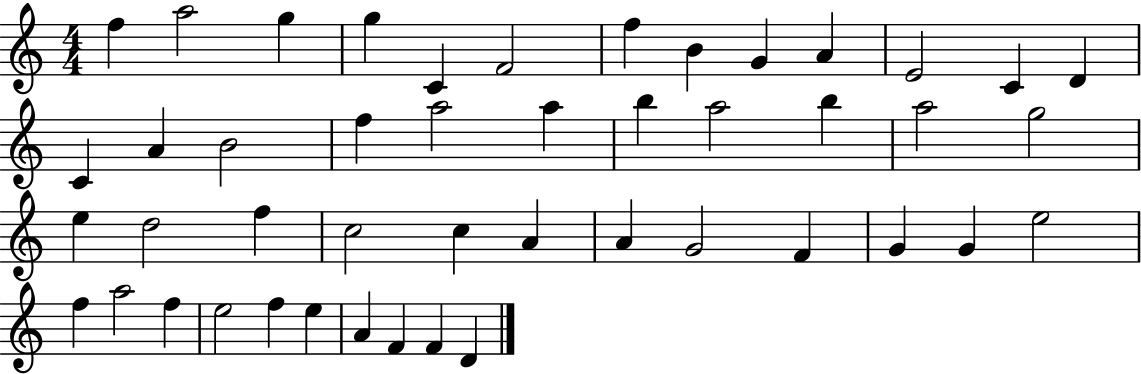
X:1
T:
M:4/4
L:1/8
K:C
f2 a4 g2 | g2 C2 F4 | f2 B2 G2 A2 | E4 C2 D2 |
C2 A2 B4 | f2 a4 a2 | b2 a4 b2 | a4 g4 |
e2 d4 f2 | c4 c2 A2 | A2 G4 F2 | G2 G2 e4 |
f2 a4 f2 | e4 f2 e2 | A2 F2 F2 D2 |]